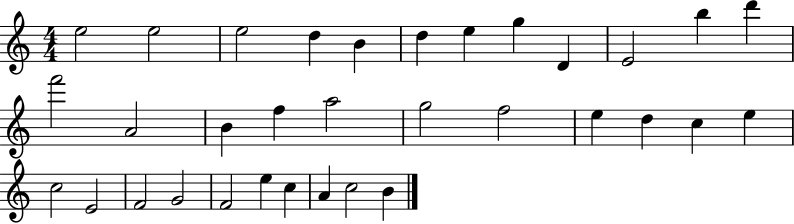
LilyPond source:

{
  \clef treble
  \numericTimeSignature
  \time 4/4
  \key c \major
  e''2 e''2 | e''2 d''4 b'4 | d''4 e''4 g''4 d'4 | e'2 b''4 d'''4 | \break f'''2 a'2 | b'4 f''4 a''2 | g''2 f''2 | e''4 d''4 c''4 e''4 | \break c''2 e'2 | f'2 g'2 | f'2 e''4 c''4 | a'4 c''2 b'4 | \break \bar "|."
}